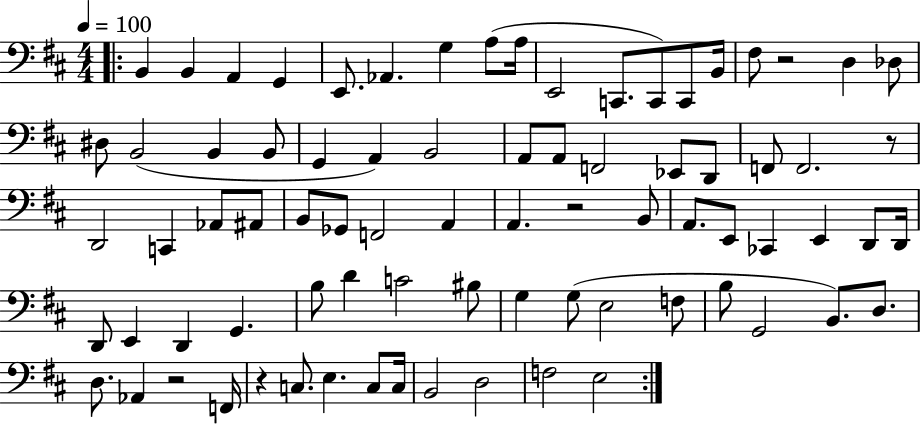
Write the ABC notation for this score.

X:1
T:
M:4/4
L:1/8
Q:1/4=100
K:D clef=bass
|: B,,2 B,,2 A,,2 G,,2 | E,,3/2 _A,,3 G,2 (=A, =A,/2 | E,,4 =C,,3/2 =C,,) =C,, B,,/2 | F, z4 D,2 _D, |
^D, (B,,4 B,,2 B,, | G,,2 A,,2) B,,4 | A,, A,, =F,,4 _E,, D,, | =F,, =F,,6 z |
D,,4 =C,,2 _A,, ^A,, | B,, _G,, =F,,4 A,,2 | A,,3 z4 B,, | A,,3/2 E,, _C,,2 E,,2 D,, D,,/2 |
D,, E,,2 D,,2 G,,3 | B, D2 =C4 ^B, | G,2 (G, E,4 =F, | B, G,,4 B,,3/2) D,3/2 |
D,3/2 _A,,2 z4 =F,,/2 | z2 =C,3/2 E,3 =C, =C,/2 | B,,4 D,4 | =F,4 E,4 :|